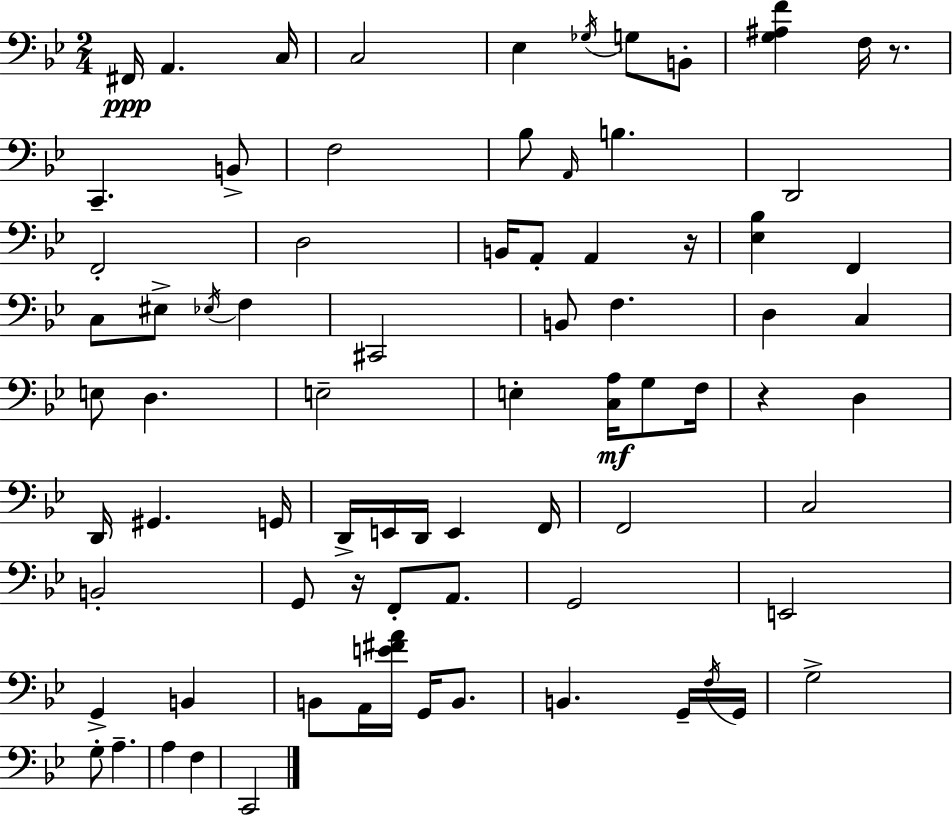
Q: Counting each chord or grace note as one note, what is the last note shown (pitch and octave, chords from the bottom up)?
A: C2